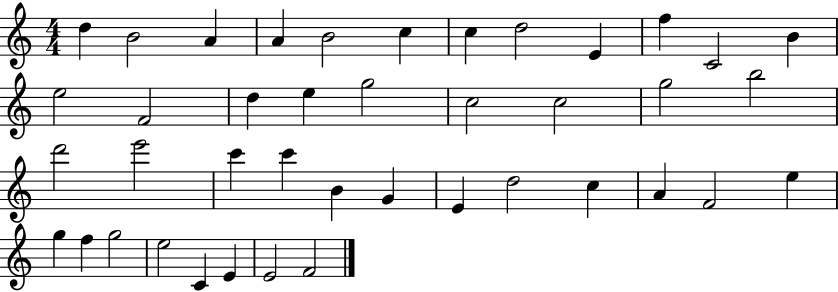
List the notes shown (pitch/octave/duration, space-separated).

D5/q B4/h A4/q A4/q B4/h C5/q C5/q D5/h E4/q F5/q C4/h B4/q E5/h F4/h D5/q E5/q G5/h C5/h C5/h G5/h B5/h D6/h E6/h C6/q C6/q B4/q G4/q E4/q D5/h C5/q A4/q F4/h E5/q G5/q F5/q G5/h E5/h C4/q E4/q E4/h F4/h